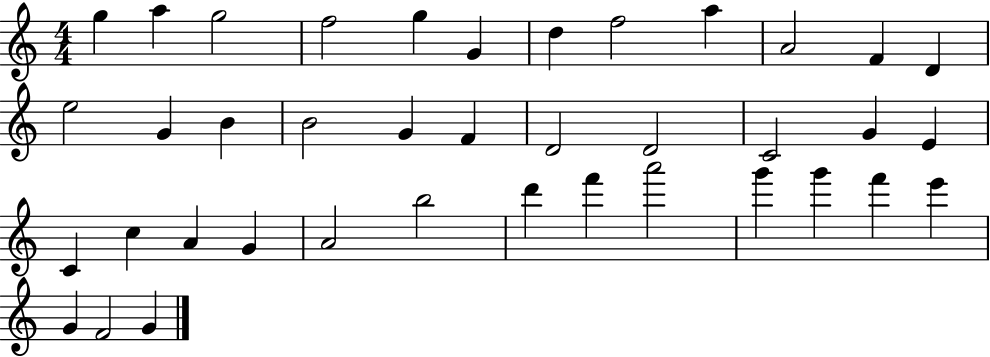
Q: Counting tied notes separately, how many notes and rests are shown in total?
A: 39